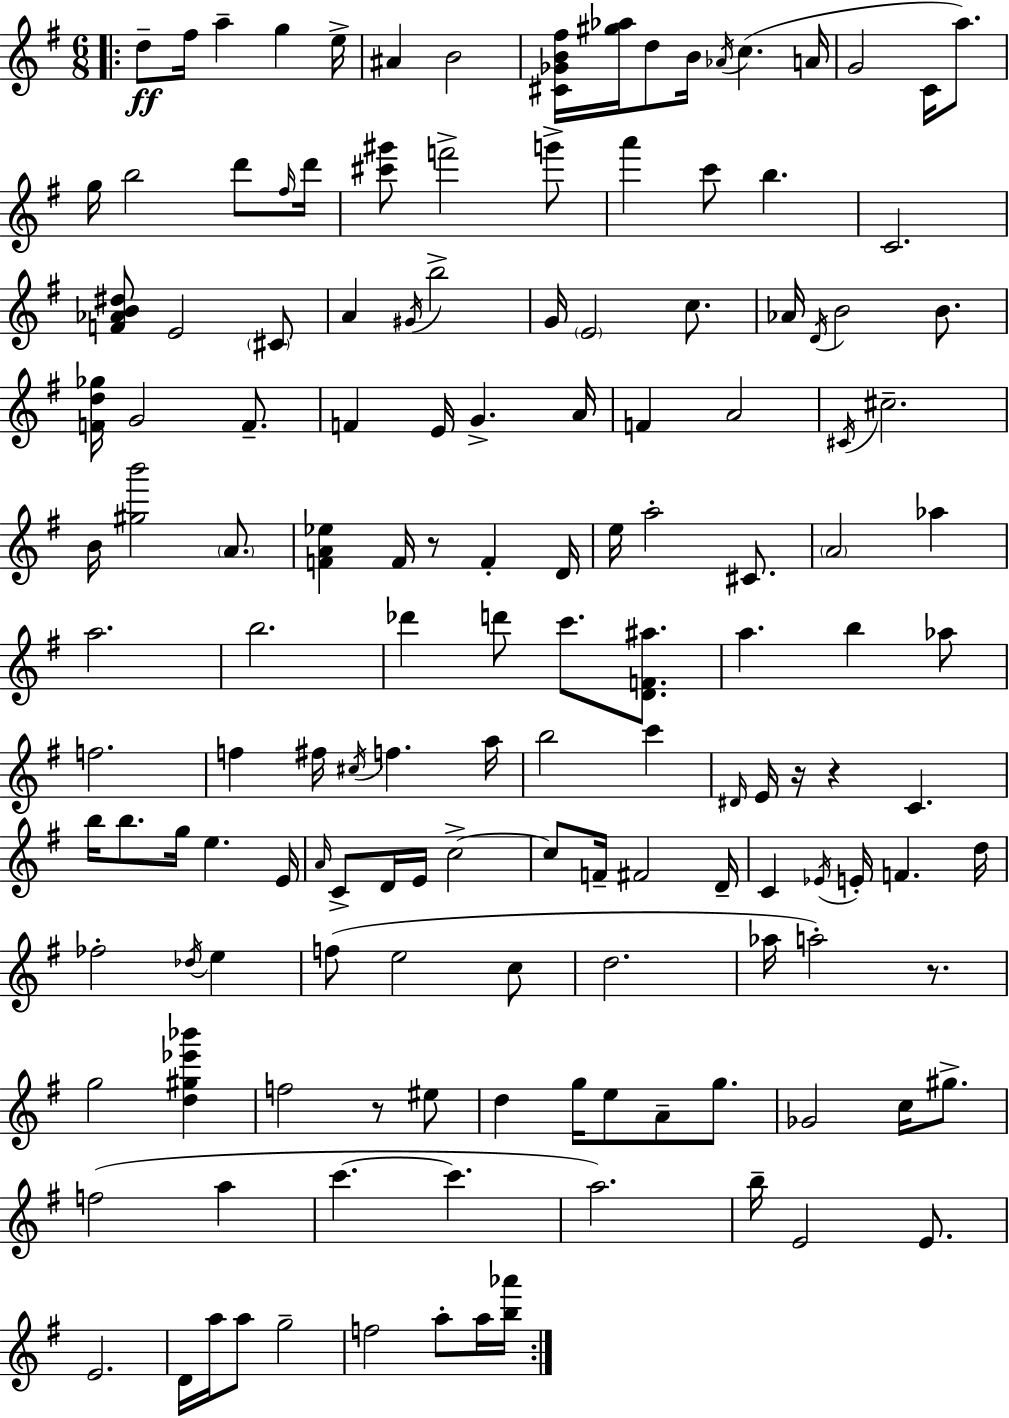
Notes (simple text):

D5/e F#5/s A5/q G5/q E5/s A#4/q B4/h [C#4,Gb4,B4,F#5]/s [G#5,Ab5]/s D5/e B4/s {Ab4/s} C5/q. A4/s G4/h C4/s A5/e. G5/s B5/h D6/e {F#5/s} D6/s [C#6,G#6]/e F6/h G6/e A6/q C6/e B5/q. C4/h. [F4,Ab4,B4,D#5]/e E4/h C#4/e A4/q {G#4/s} B5/h G4/s E4/h C5/e. Ab4/s {D4/s} B4/h B4/e. [F4,D5,Gb5]/s G4/h F4/e. F4/q E4/s G4/q. A4/s F4/q A4/h {C#4/s} C#5/h. B4/s [G#5,B6]/h A4/e. [F4,A4,Eb5]/q F4/s R/e F4/q D4/s E5/s A5/h C#4/e. A4/h Ab5/q A5/h. B5/h. Db6/q D6/e C6/e. [D4,F4,A#5]/e. A5/q. B5/q Ab5/e F5/h. F5/q F#5/s {C#5/s} F5/q. A5/s B5/h C6/q {D#4/s} E4/s R/s R/q C4/q. B5/s B5/e. G5/s E5/q. E4/s {A4/s} C4/e D4/s E4/s C5/h C5/e F4/s F#4/h D4/s C4/q {Eb4/s} E4/s F4/q. D5/s Fb5/h {Db5/s} E5/q F5/e E5/h C5/e D5/h. Ab5/s A5/h R/e. G5/h [D5,G#5,Eb6,Bb6]/q F5/h R/e E#5/e D5/q G5/s E5/e A4/e G5/e. Gb4/h C5/s G#5/e. F5/h A5/q C6/q. C6/q. A5/h. B5/s E4/h E4/e. E4/h. D4/s A5/s A5/e G5/h F5/h A5/e A5/s [B5,Ab6]/s